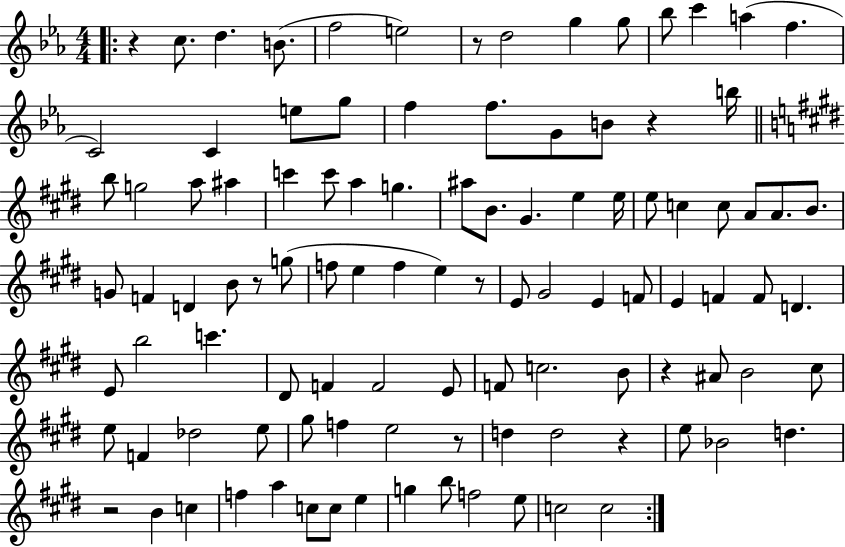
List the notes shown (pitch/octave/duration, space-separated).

R/q C5/e. D5/q. B4/e. F5/h E5/h R/e D5/h G5/q G5/e Bb5/e C6/q A5/q F5/q. C4/h C4/q E5/e G5/e F5/q F5/e. G4/e B4/e R/q B5/s B5/e G5/h A5/e A#5/q C6/q C6/e A5/q G5/q. A#5/e B4/e. G#4/q. E5/q E5/s E5/e C5/q C5/e A4/e A4/e. B4/e. G4/e F4/q D4/q B4/e R/e G5/e F5/e E5/q F5/q E5/q R/e E4/e G#4/h E4/q F4/e E4/q F4/q F4/e D4/q. E4/e B5/h C6/q. D#4/e F4/q F4/h E4/e F4/e C5/h. B4/e R/q A#4/e B4/h C#5/e E5/e F4/q Db5/h E5/e G#5/e F5/q E5/h R/e D5/q D5/h R/q E5/e Bb4/h D5/q. R/h B4/q C5/q F5/q A5/q C5/e C5/e E5/q G5/q B5/e F5/h E5/e C5/h C5/h